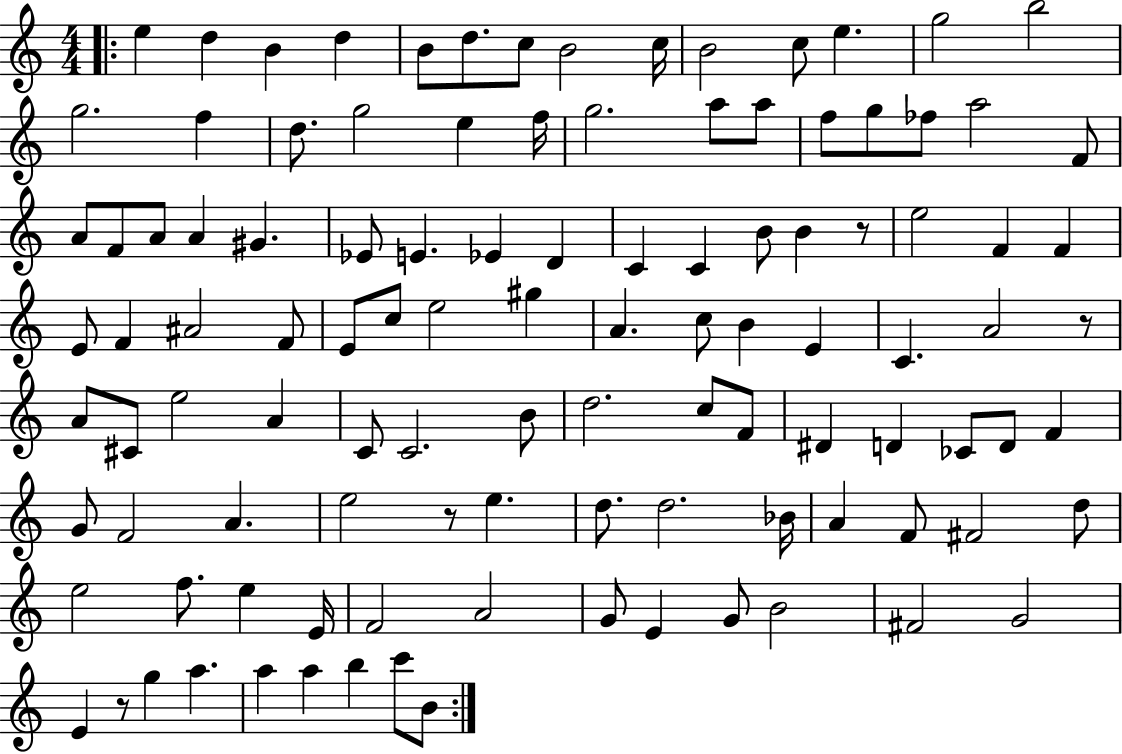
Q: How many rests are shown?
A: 4